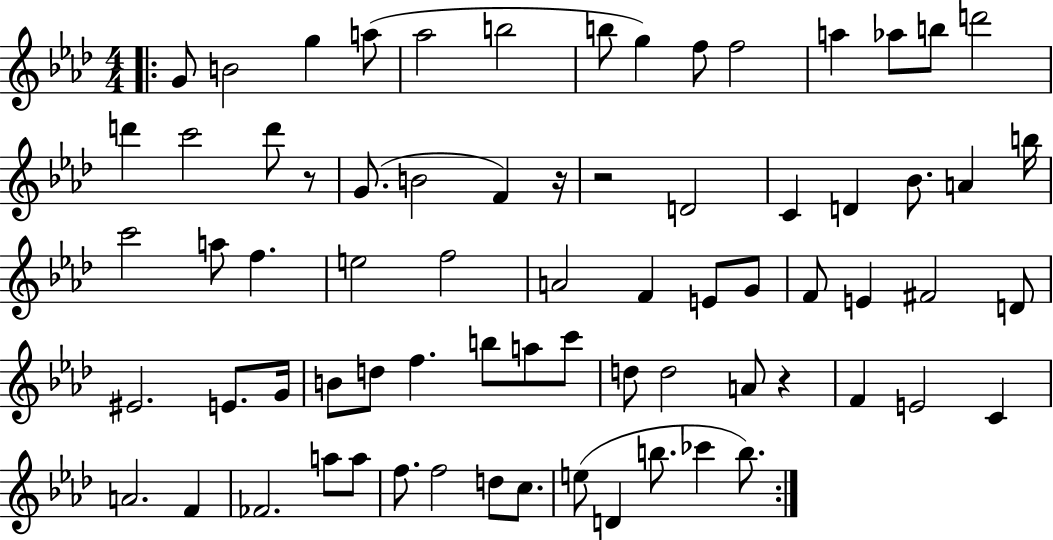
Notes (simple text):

G4/e B4/h G5/q A5/e Ab5/h B5/h B5/e G5/q F5/e F5/h A5/q Ab5/e B5/e D6/h D6/q C6/h D6/e R/e G4/e. B4/h F4/q R/s R/h D4/h C4/q D4/q Bb4/e. A4/q B5/s C6/h A5/e F5/q. E5/h F5/h A4/h F4/q E4/e G4/e F4/e E4/q F#4/h D4/e E#4/h. E4/e. G4/s B4/e D5/e F5/q. B5/e A5/e C6/e D5/e D5/h A4/e R/q F4/q E4/h C4/q A4/h. F4/q Fb4/h. A5/e A5/e F5/e. F5/h D5/e C5/e. E5/e D4/q B5/e. Cb6/q B5/e.